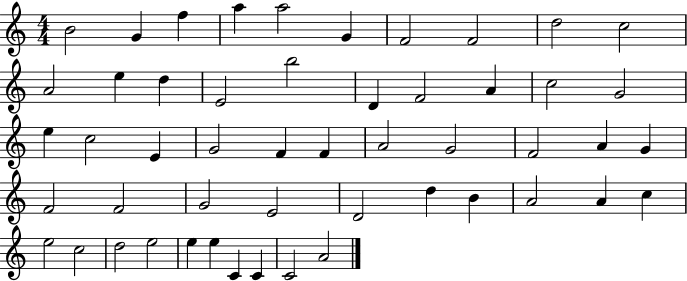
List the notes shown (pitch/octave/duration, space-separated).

B4/h G4/q F5/q A5/q A5/h G4/q F4/h F4/h D5/h C5/h A4/h E5/q D5/q E4/h B5/h D4/q F4/h A4/q C5/h G4/h E5/q C5/h E4/q G4/h F4/q F4/q A4/h G4/h F4/h A4/q G4/q F4/h F4/h G4/h E4/h D4/h D5/q B4/q A4/h A4/q C5/q E5/h C5/h D5/h E5/h E5/q E5/q C4/q C4/q C4/h A4/h